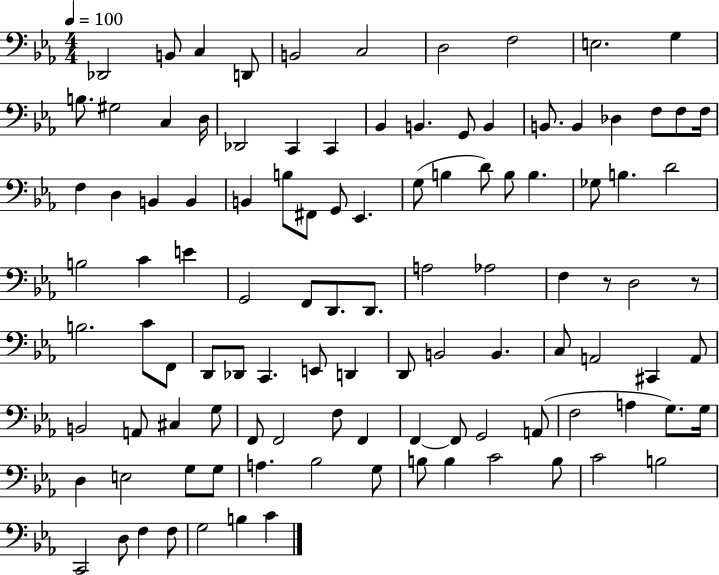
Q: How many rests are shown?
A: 2